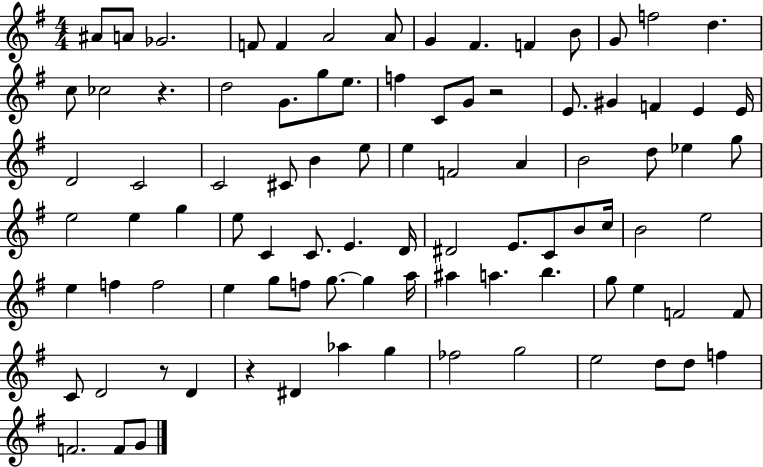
{
  \clef treble
  \numericTimeSignature
  \time 4/4
  \key g \major
  ais'8 a'8 ges'2. | f'8 f'4 a'2 a'8 | g'4 fis'4. f'4 b'8 | g'8 f''2 d''4. | \break c''8 ces''2 r4. | d''2 g'8. g''8 e''8. | f''4 c'8 g'8 r2 | e'8. gis'4 f'4 e'4 e'16 | \break d'2 c'2 | c'2 cis'8 b'4 e''8 | e''4 f'2 a'4 | b'2 d''8 ees''4 g''8 | \break e''2 e''4 g''4 | e''8 c'4 c'8. e'4. d'16 | dis'2 e'8. c'8 b'8 c''16 | b'2 e''2 | \break e''4 f''4 f''2 | e''4 g''8 f''8 g''8.~ g''4 a''16 | ais''4 a''4. b''4. | g''8 e''4 f'2 f'8 | \break c'8 d'2 r8 d'4 | r4 dis'4 aes''4 g''4 | fes''2 g''2 | e''2 d''8 d''8 f''4 | \break f'2. f'8 g'8 | \bar "|."
}